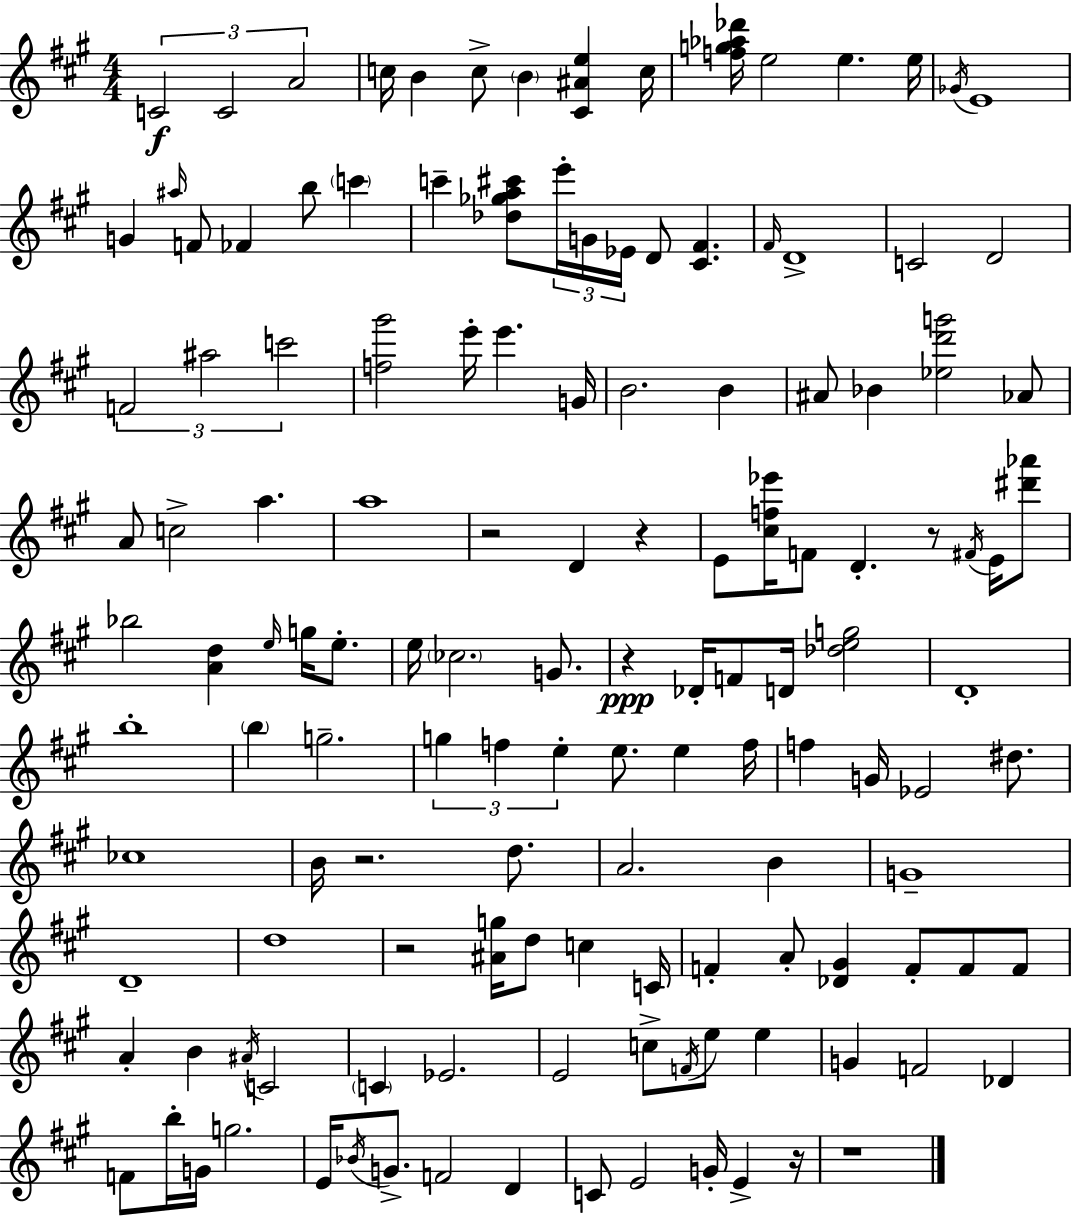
3(C4/h C4/h A4/h) C5/s B4/q C5/e B4/q [C#4,A#4,E5]/q C5/s [F5,G5,Ab5,Db6]/s E5/h E5/q. E5/s {Gb4/s} E4/w G4/q {A#5/s} F4/e Fb4/q B5/e C6/q C6/q [Db5,Gb5,A5,C#6]/e 3(E6/s G4/s Eb4/s) D4/e [C#4,F#4]/q. {F#4/s} D4/w C4/h D4/h 3(F4/h A#5/h C6/h) [F5,G#6]/h E6/s E6/q. G4/s B4/h. B4/q A#4/e Bb4/q [Eb5,D6,G6]/h Ab4/e A4/e C5/h A5/q. A5/w R/h D4/q R/q E4/e [C#5,F5,Eb6]/s F4/e D4/q. R/e {F#4/s} E4/s [D#6,Ab6]/e Bb5/h [A4,D5]/q {E5/s} G5/s E5/e. E5/s Cb5/h. G4/e. R/q Db4/s F4/e D4/s [Db5,E5,G5]/h D4/w B5/w B5/q G5/h. 3(G5/q F5/q E5/q) E5/e. E5/q F5/s F5/q G4/s Eb4/h D#5/e. Cb5/w B4/s R/h. D5/e. A4/h. B4/q G4/w D4/w D5/w R/h [A#4,G5]/s D5/e C5/q C4/s F4/q A4/e [Db4,G#4]/q F4/e F4/e F4/e A4/q B4/q {A#4/s} C4/h C4/q Eb4/h. E4/h C5/e {F4/s} E5/e E5/q G4/q F4/h Db4/q F4/e B5/s G4/s G5/h. E4/s {Bb4/s} G4/e. F4/h D4/q C4/e E4/h G4/s E4/q R/s R/w